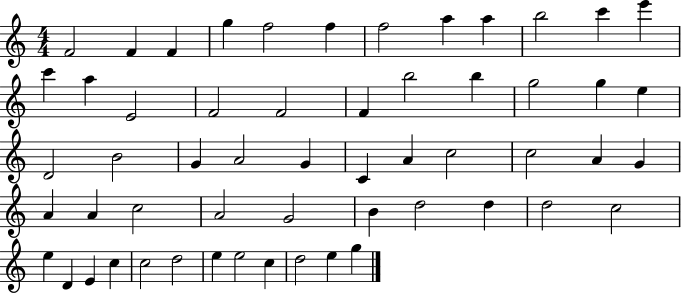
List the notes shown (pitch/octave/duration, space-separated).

F4/h F4/q F4/q G5/q F5/h F5/q F5/h A5/q A5/q B5/h C6/q E6/q C6/q A5/q E4/h F4/h F4/h F4/q B5/h B5/q G5/h G5/q E5/q D4/h B4/h G4/q A4/h G4/q C4/q A4/q C5/h C5/h A4/q G4/q A4/q A4/q C5/h A4/h G4/h B4/q D5/h D5/q D5/h C5/h E5/q D4/q E4/q C5/q C5/h D5/h E5/q E5/h C5/q D5/h E5/q G5/q